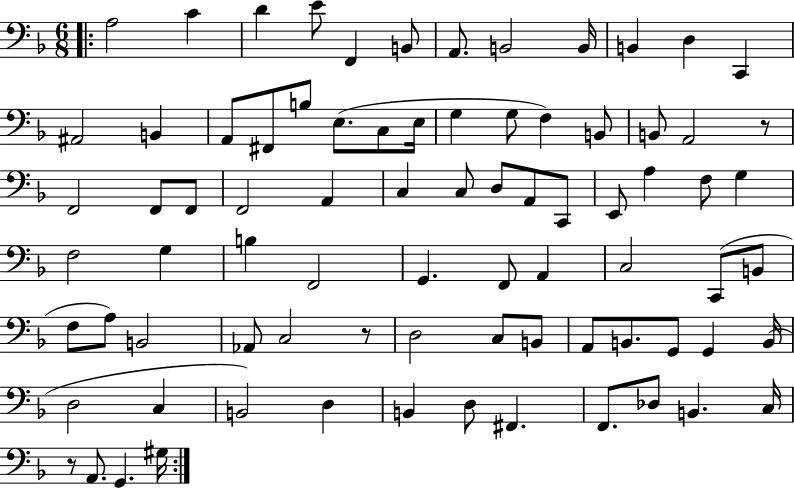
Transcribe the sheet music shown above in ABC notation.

X:1
T:
M:6/8
L:1/8
K:F clef=bass
|: A,4 C2 | D2 E F,,2 =B,, | A,,3/2 =B,,4 =B,,/2 | =B,,2 D,2 C,,2 |
^A,,4 =B,,2 | A,, ^F,, =B, (E,3/2 C, E,/2 | G,2 G, F,2) =B,, | =B,, A,,4 z |
F,,4 F,, F,, | F,,4 A,,2 | C,2 C, D, A,, C,, | E,, A,2 F, G,2 |
F,4 G,2 | =B,2 F,,4 | G,,3 F,, A,,2 | C,4 (C,, =B,, |
F, A,) =B,,4 | _A,, C,4 z | D,4 C, =B,, | A,, =B,,3/2 G,, G,,2 (=B,,/2 |
D,4 C,2 | =B,,4) D,2 | =B,,2 D, ^F,,3 | F,,3/2 _D, =B,,3 C,/2 |
z A,,3/2 G,,3 ^G,/2 :|